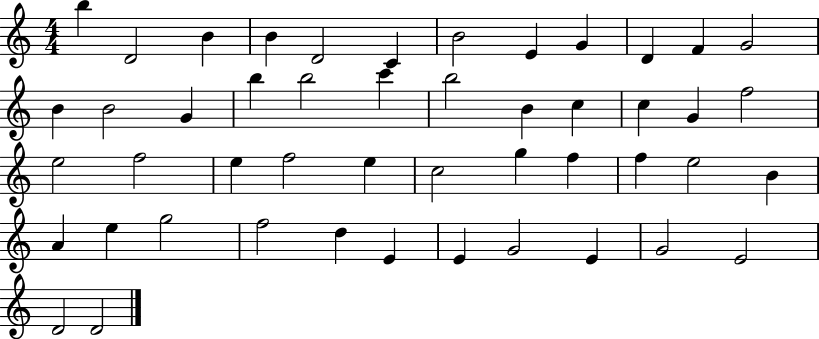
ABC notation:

X:1
T:
M:4/4
L:1/8
K:C
b2 D4 B2 | B2 D4 C2 | B4 E2 G2 | D2 F2 G4 |
B2 B4 G2 | b2 b4 c'2 | b4 B2 c2 | c2 G2 f4 |
e4 f4 | e2 f4 e2 | c4 g2 f2 | f2 e4 B2 |
A2 e2 g4 | f4 d2 E2 | E2 G4 E2 | G4 E4 |
D4 D4 |]